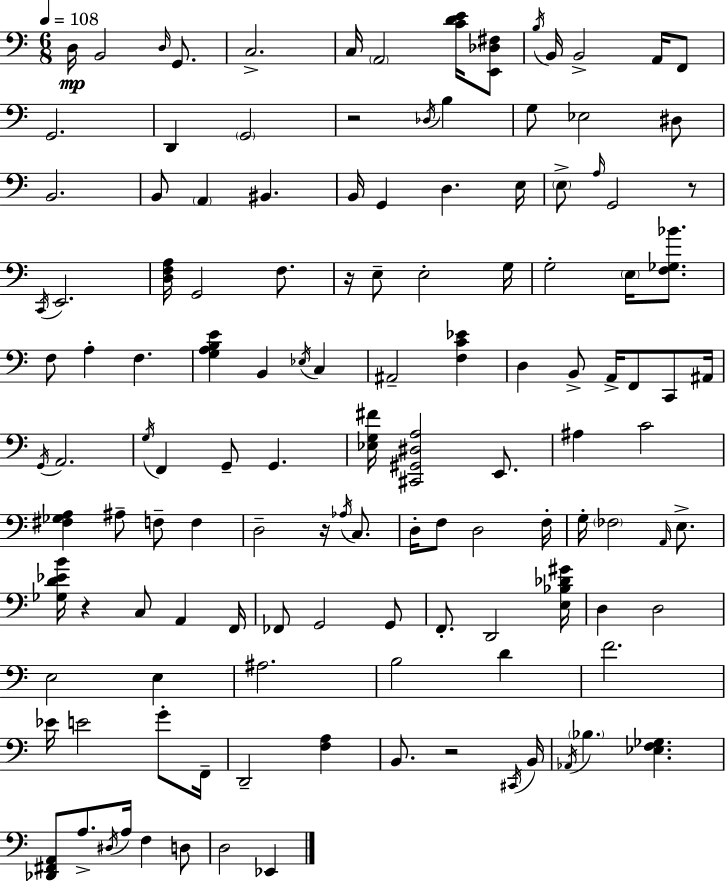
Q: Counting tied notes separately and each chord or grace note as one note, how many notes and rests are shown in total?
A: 129